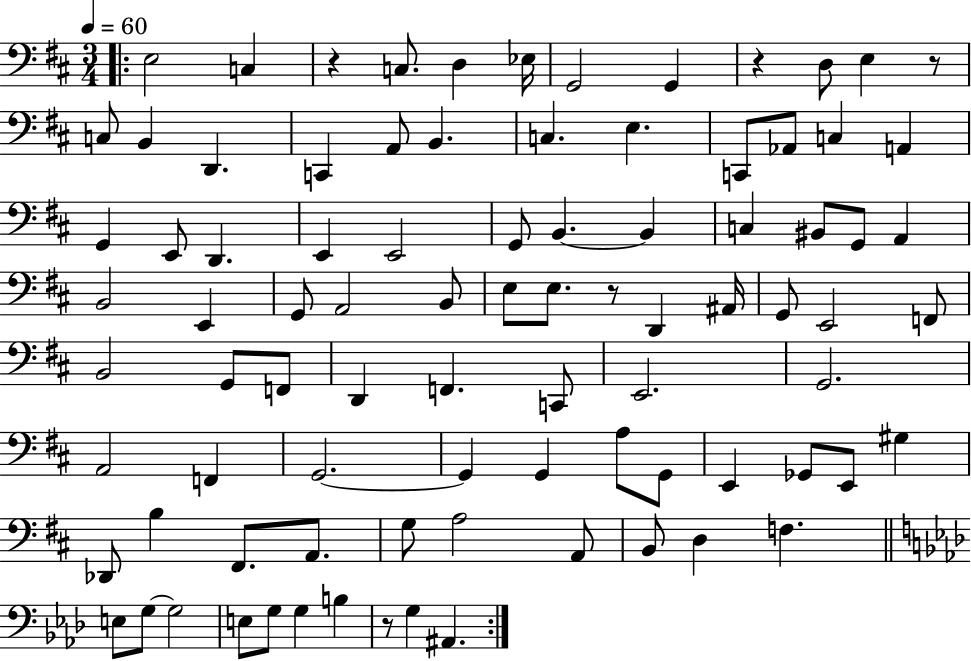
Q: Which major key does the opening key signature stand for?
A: D major